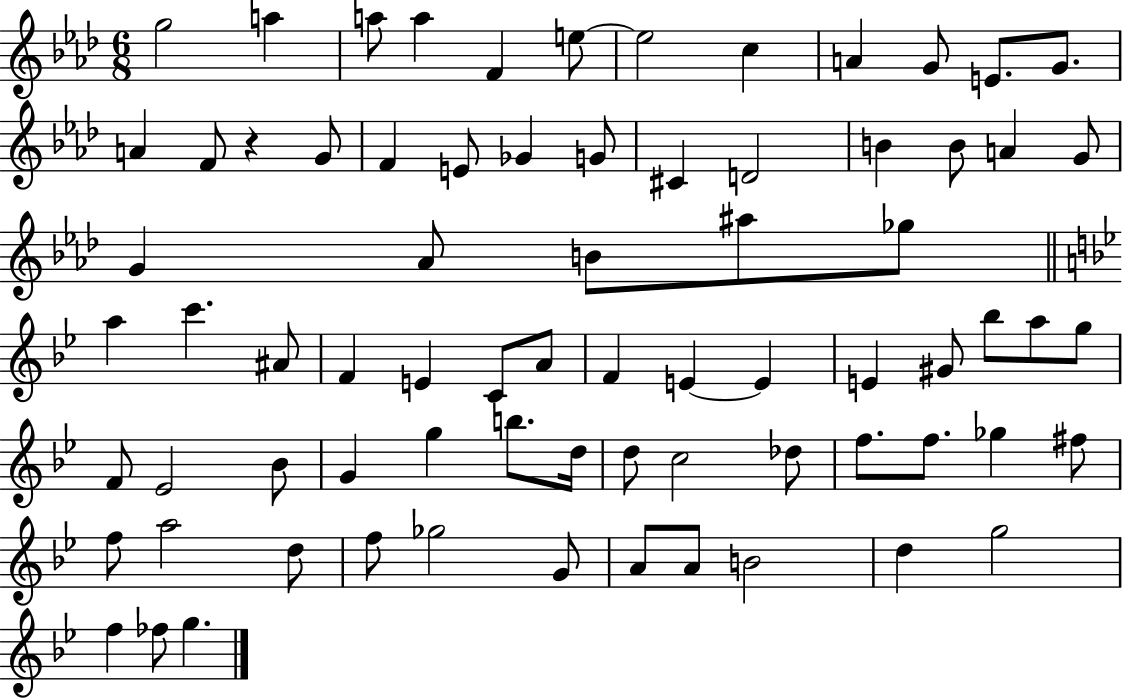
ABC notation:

X:1
T:
M:6/8
L:1/8
K:Ab
g4 =a2 | =a =a2 F2 =e- | =e4 c2 | =A2 G =E3/2 G3/2 |
=A2 F z2 G | F2 =E _G2 =G | ^C2 =D4 | =B2 =B =A2 G |
G2 A =B ^a _g ||
K:Gm
a2 c'3 ^A | F2 =E2 C A | F2 =E2- =E2 | =E2 ^G b a =g |
F E4 B | G2 g2 =b3/2 d/2 | d c4 _d | f3/2 f3/2 _g2 ^f |
f a4 d | f _g4 =G | A A =B4 | d2 g4 |
f2 _f g3 |]